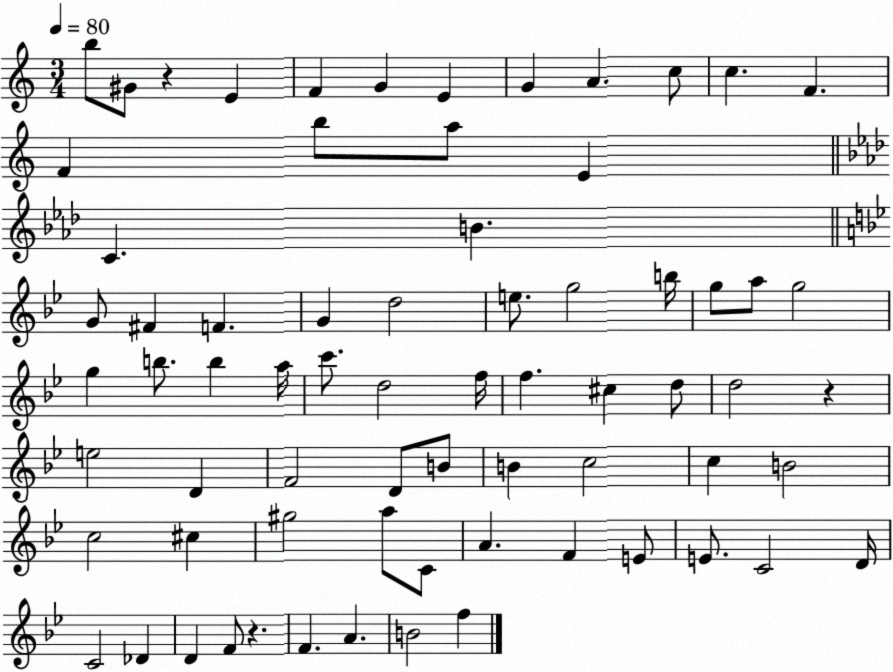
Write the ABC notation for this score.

X:1
T:
M:3/4
L:1/8
Q:1/4=80
K:C
b ^G z2 E2 | F2 G2 E2 | G2 A3 c | c3 F3 |
F2 b a E2 ||
K:Ab
C3 =B3 ||
K:Bb
G ^F2 =F3 | G2 d4 | =e3/2 g4 =b/2 | g a g4 |
g2 =b3/2 =b2 a/2 | c'3/2 d4 f/2 | f3 ^c2 d | d4 z2 |
=e4 D2 | F4 D =B | =B2 c4 | c2 =B4 |
c4 ^c2 | ^g4 a C | A3 F2 =E | =E3/2 C4 D/2 |
C4 _D2 | D2 F z3 | F3 A3 | =B4 f2 |]